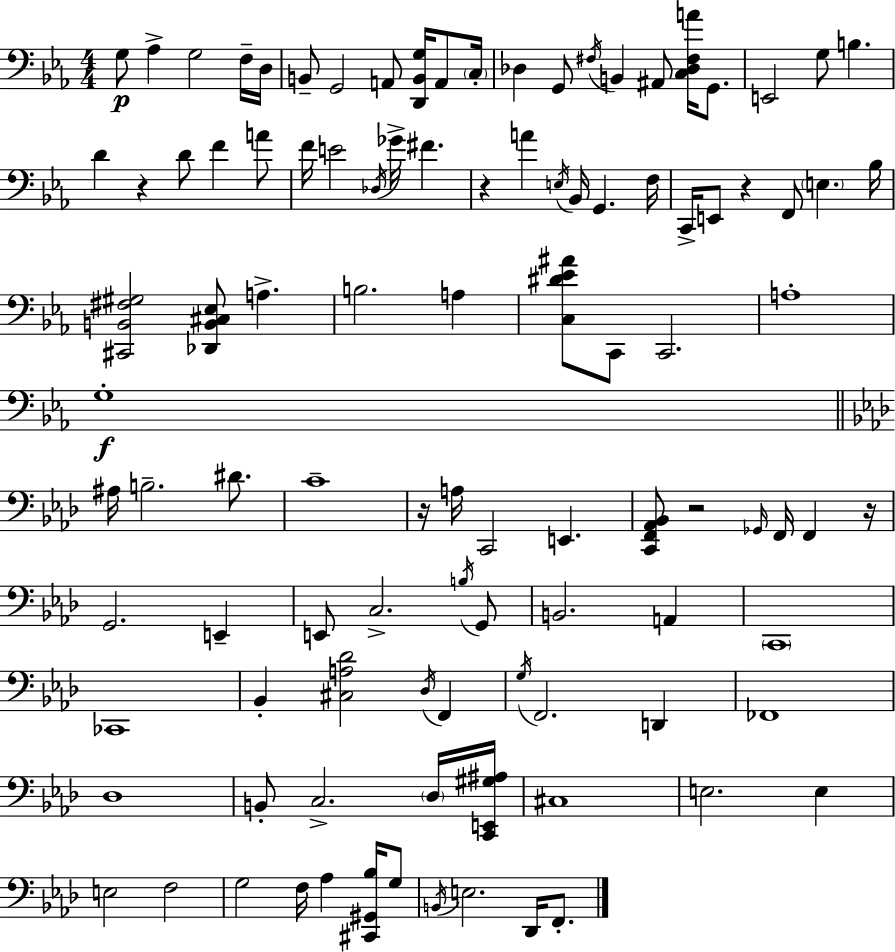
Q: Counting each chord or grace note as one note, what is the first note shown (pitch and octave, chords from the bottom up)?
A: G3